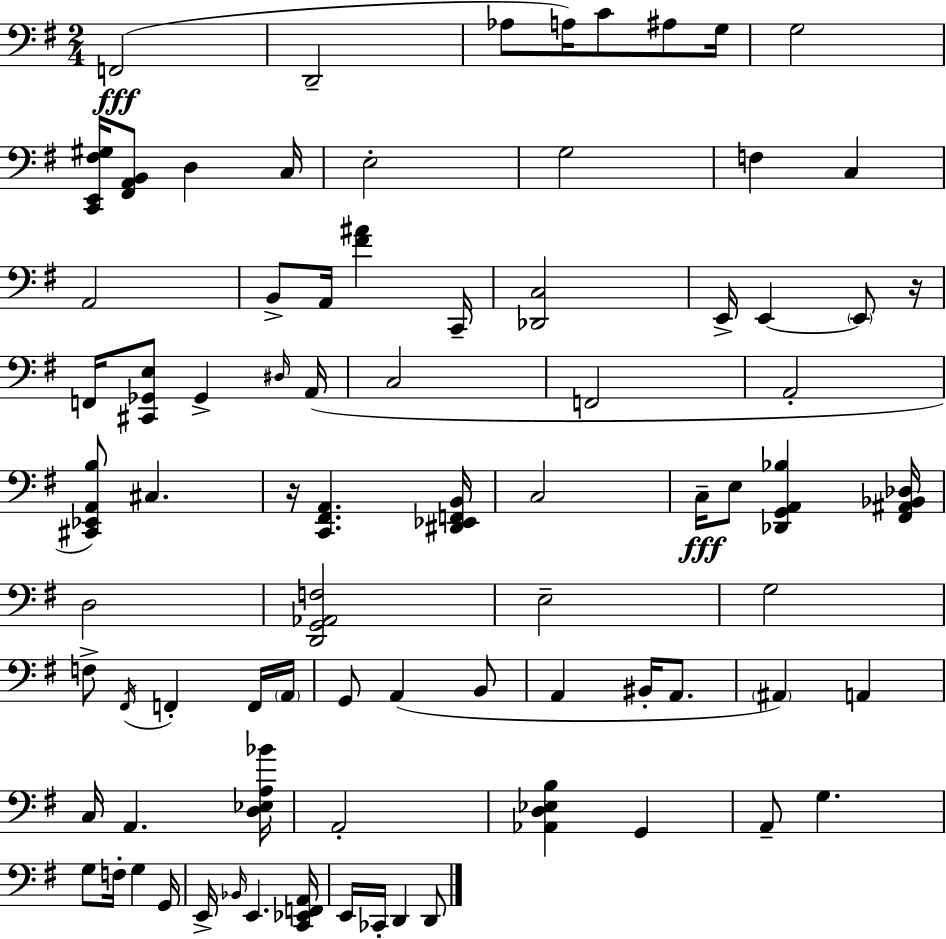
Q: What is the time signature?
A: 2/4